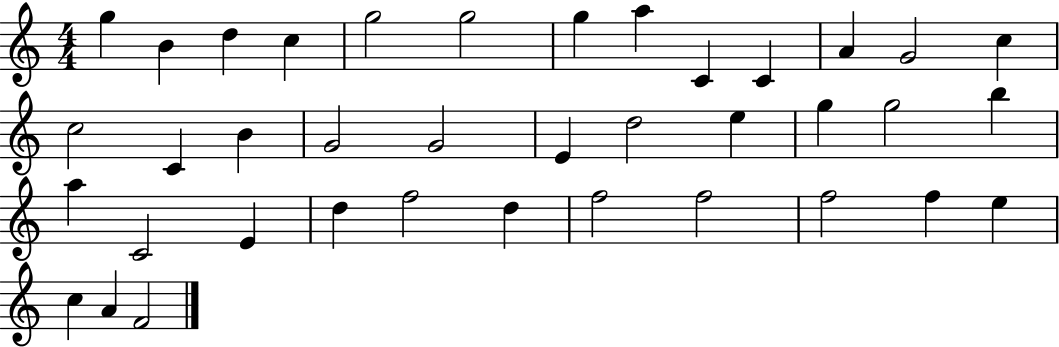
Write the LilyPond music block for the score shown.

{
  \clef treble
  \numericTimeSignature
  \time 4/4
  \key c \major
  g''4 b'4 d''4 c''4 | g''2 g''2 | g''4 a''4 c'4 c'4 | a'4 g'2 c''4 | \break c''2 c'4 b'4 | g'2 g'2 | e'4 d''2 e''4 | g''4 g''2 b''4 | \break a''4 c'2 e'4 | d''4 f''2 d''4 | f''2 f''2 | f''2 f''4 e''4 | \break c''4 a'4 f'2 | \bar "|."
}